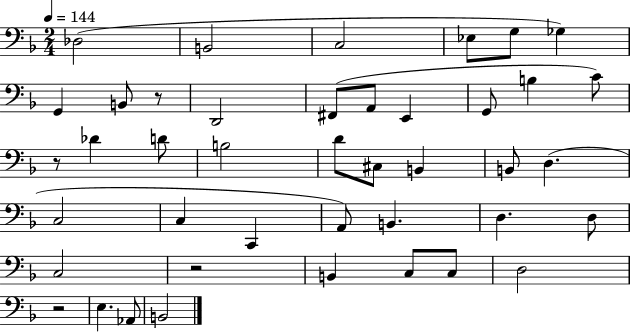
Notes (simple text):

Db3/h B2/h C3/h Eb3/e G3/e Gb3/q G2/q B2/e R/e D2/h F#2/e A2/e E2/q G2/e B3/q C4/e R/e Db4/q D4/e B3/h D4/e C#3/e B2/q B2/e D3/q. C3/h C3/q C2/q A2/e B2/q. D3/q. D3/e C3/h R/h B2/q C3/e C3/e D3/h R/h E3/q. Ab2/e B2/h